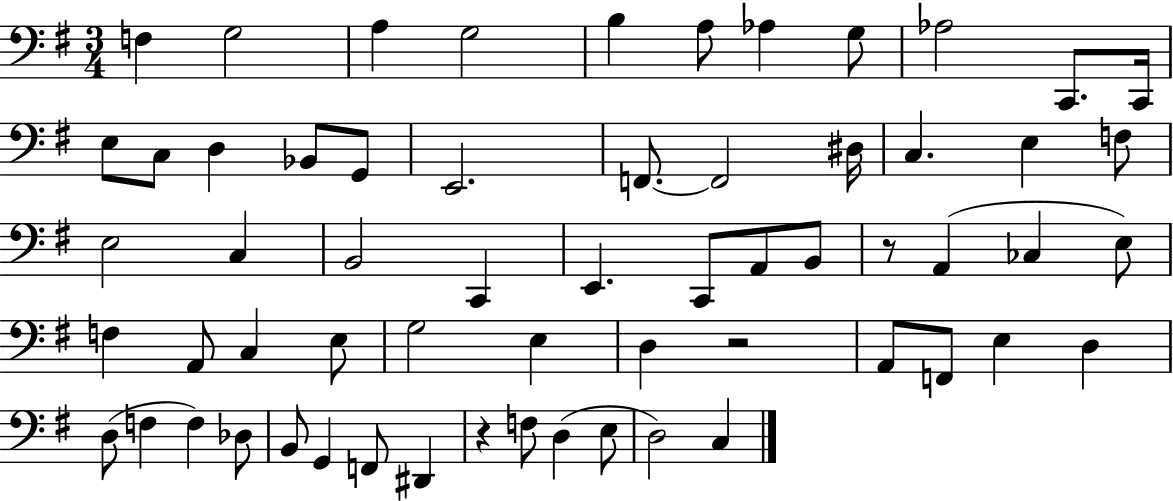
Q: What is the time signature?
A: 3/4